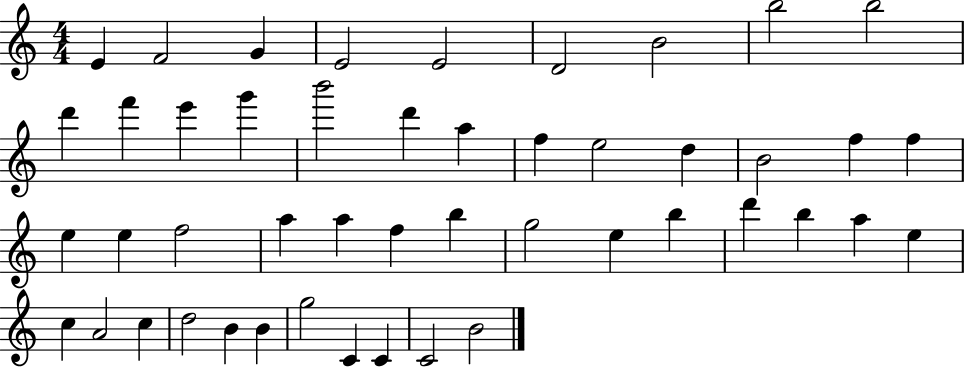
E4/q F4/h G4/q E4/h E4/h D4/h B4/h B5/h B5/h D6/q F6/q E6/q G6/q B6/h D6/q A5/q F5/q E5/h D5/q B4/h F5/q F5/q E5/q E5/q F5/h A5/q A5/q F5/q B5/q G5/h E5/q B5/q D6/q B5/q A5/q E5/q C5/q A4/h C5/q D5/h B4/q B4/q G5/h C4/q C4/q C4/h B4/h